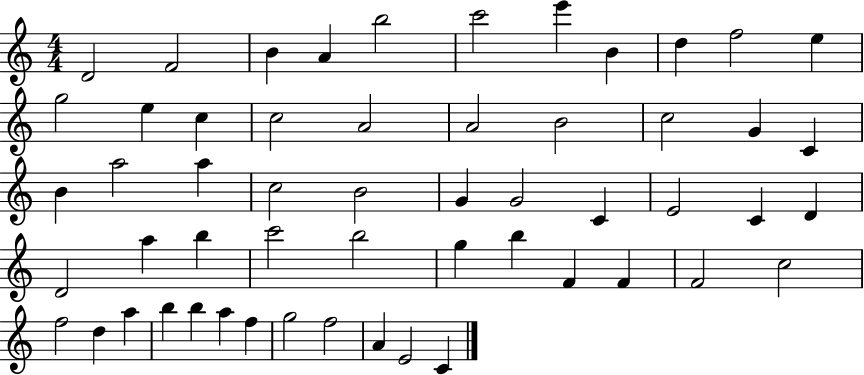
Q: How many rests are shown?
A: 0